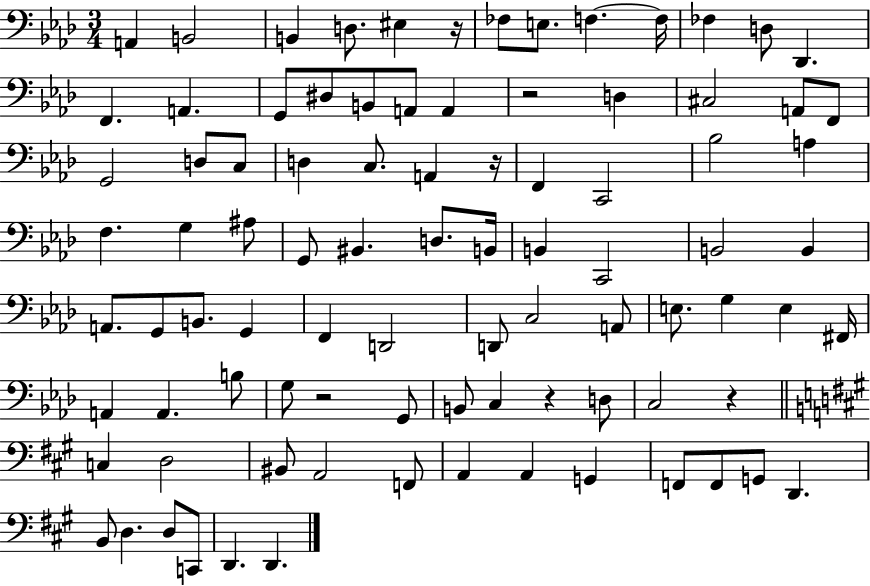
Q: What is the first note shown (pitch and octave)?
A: A2